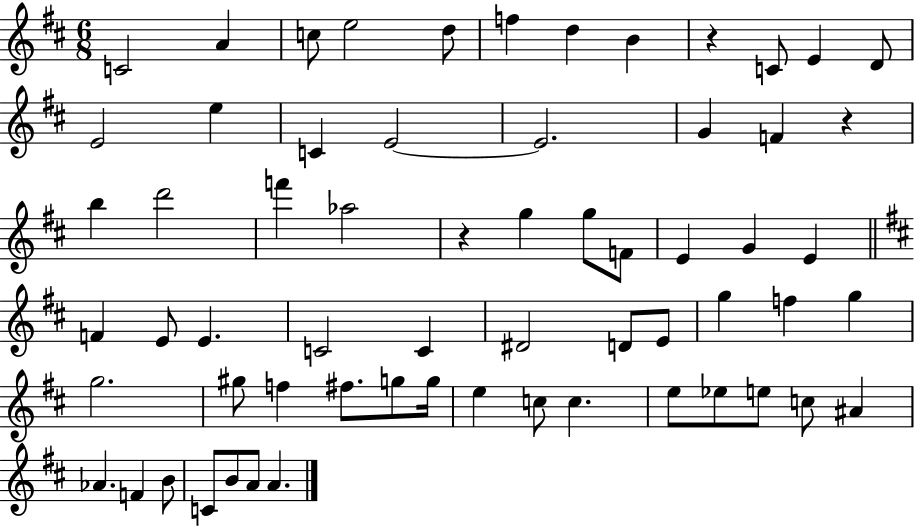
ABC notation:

X:1
T:
M:6/8
L:1/8
K:D
=C4 A2 | =c e4 d | =f2 d2 B2 | z2 =C E2 D |
E4 e2 | =C2 E4- | E6 | G2 =F2 z2 |
b2 d'4 | =f'2 _a4 | z2 g2 g =F | E2 G2 E2 ||
K:Bm
=F2 E E3 | =C4 =C2 | ^D4 =D E | g2 =f2 g2 |
g6 | ^g =f2 ^f3/2 =g =g/2 | e2 =c =c3 | e _e =e =c ^A2 |
_A3 =F2 B | =C B A A3 |]